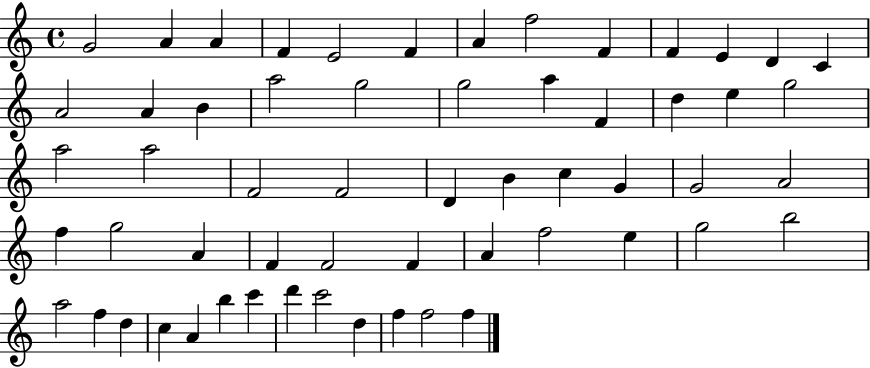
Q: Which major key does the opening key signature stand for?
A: C major